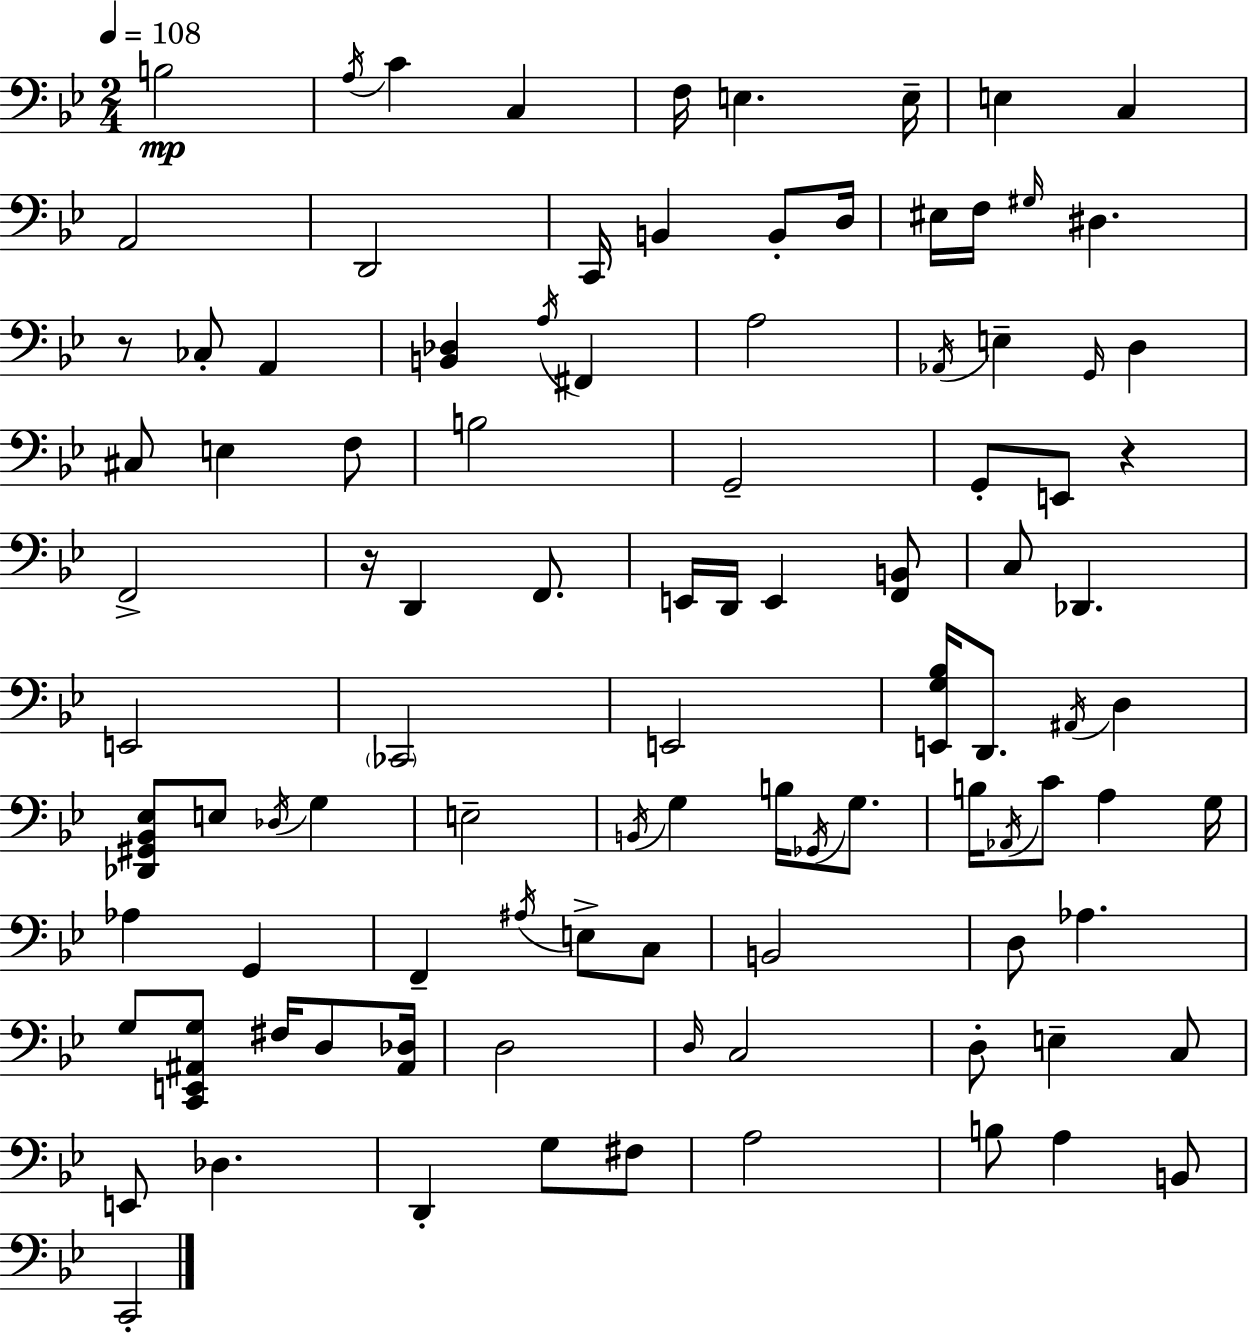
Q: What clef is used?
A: bass